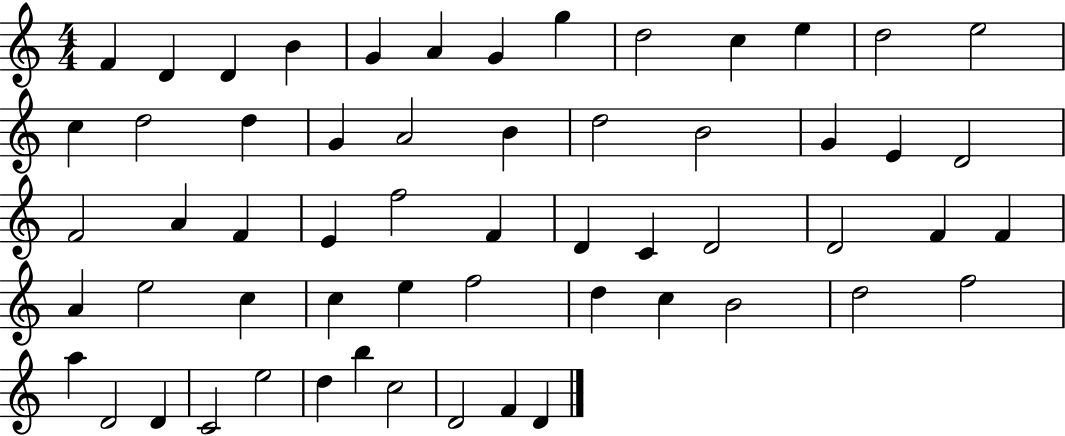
F4/q D4/q D4/q B4/q G4/q A4/q G4/q G5/q D5/h C5/q E5/q D5/h E5/h C5/q D5/h D5/q G4/q A4/h B4/q D5/h B4/h G4/q E4/q D4/h F4/h A4/q F4/q E4/q F5/h F4/q D4/q C4/q D4/h D4/h F4/q F4/q A4/q E5/h C5/q C5/q E5/q F5/h D5/q C5/q B4/h D5/h F5/h A5/q D4/h D4/q C4/h E5/h D5/q B5/q C5/h D4/h F4/q D4/q